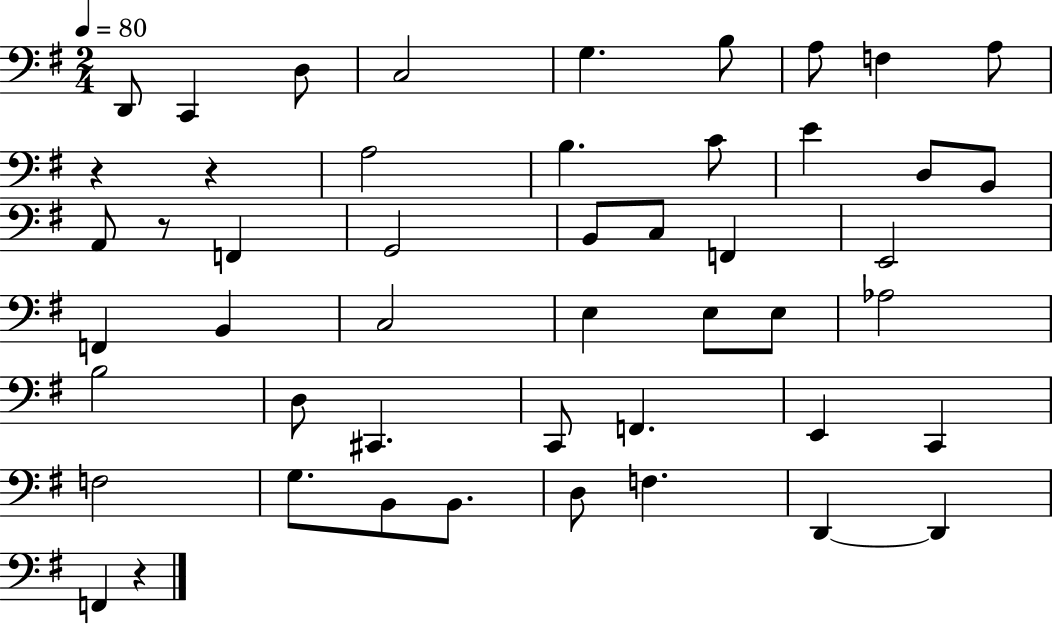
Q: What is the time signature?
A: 2/4